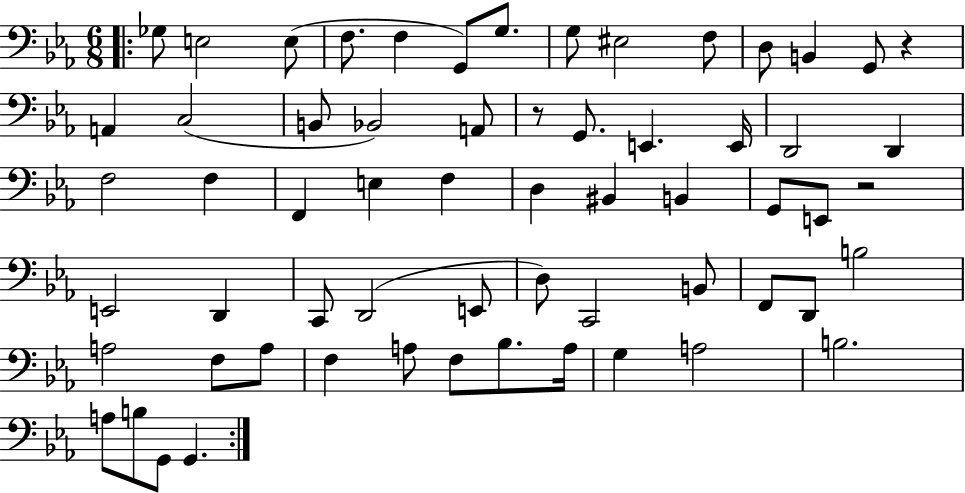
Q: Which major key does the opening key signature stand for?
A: Eb major